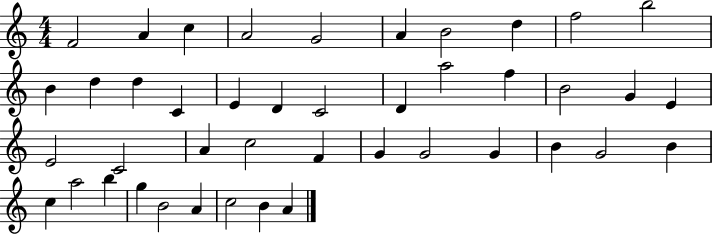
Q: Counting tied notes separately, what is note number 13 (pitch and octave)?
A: D5